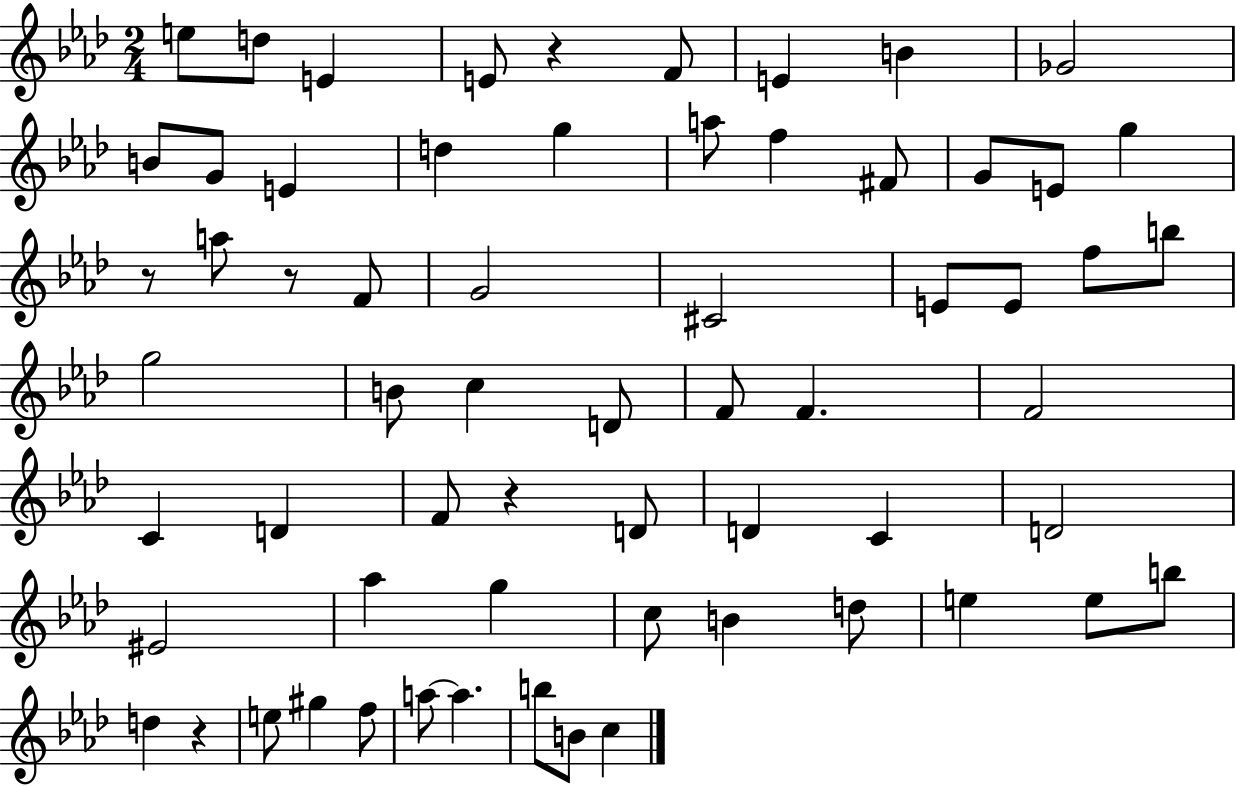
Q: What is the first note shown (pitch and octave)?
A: E5